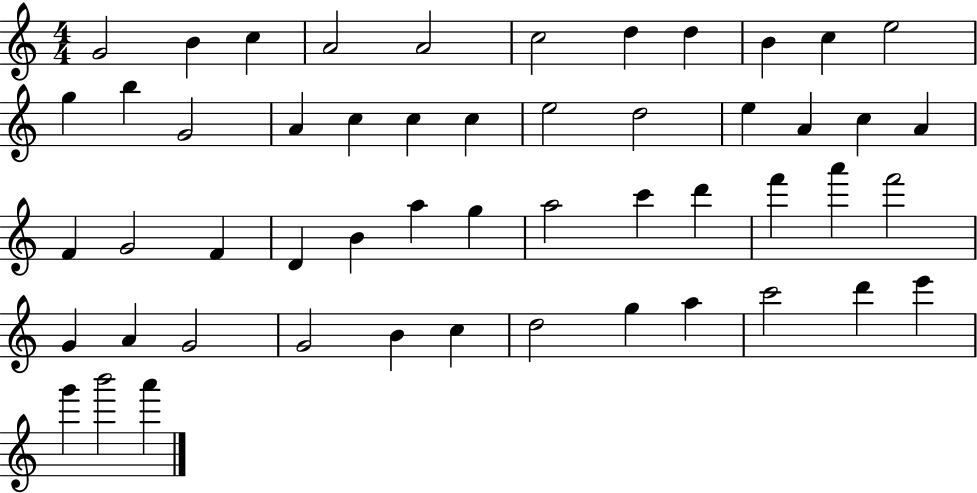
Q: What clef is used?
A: treble